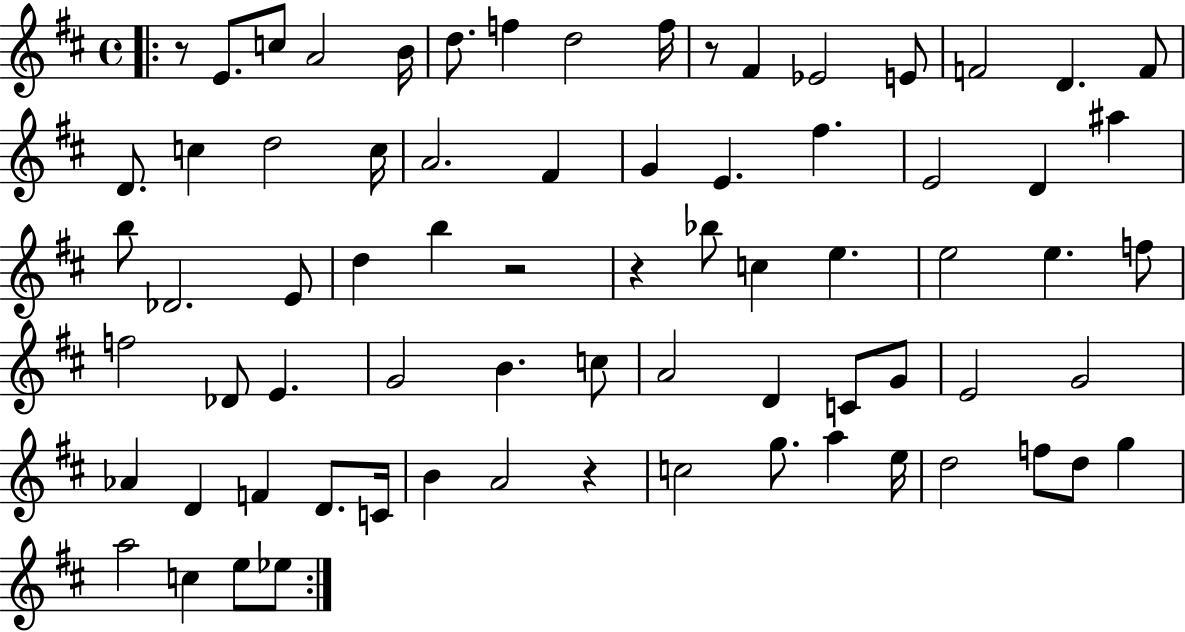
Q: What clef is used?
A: treble